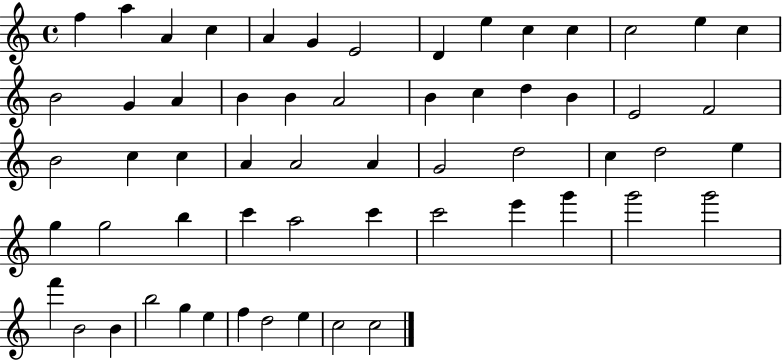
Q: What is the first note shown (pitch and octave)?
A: F5